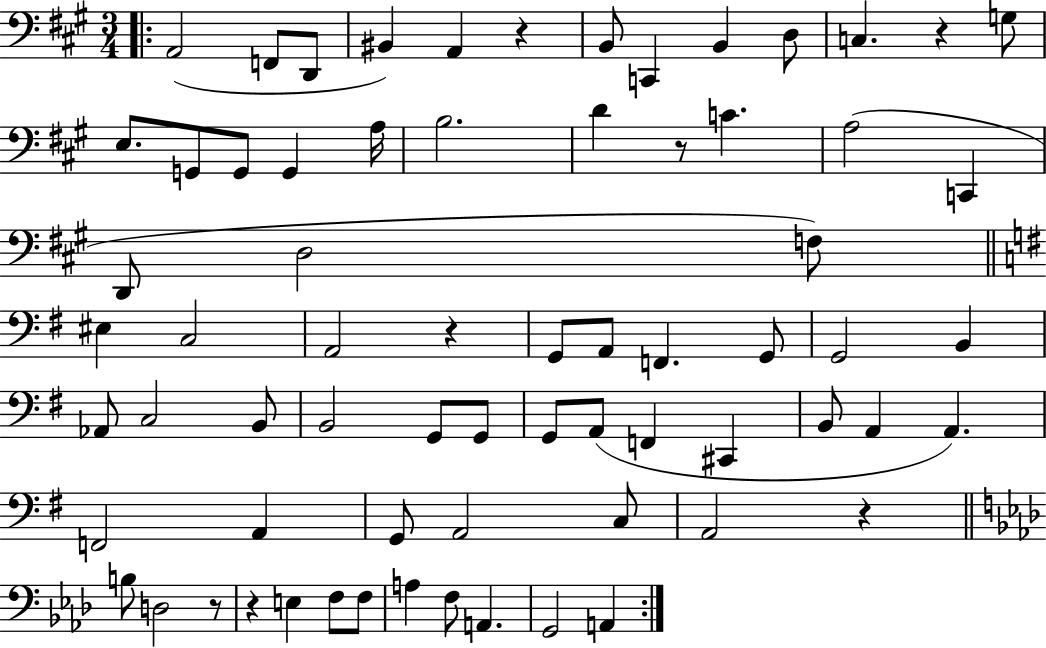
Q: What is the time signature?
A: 3/4